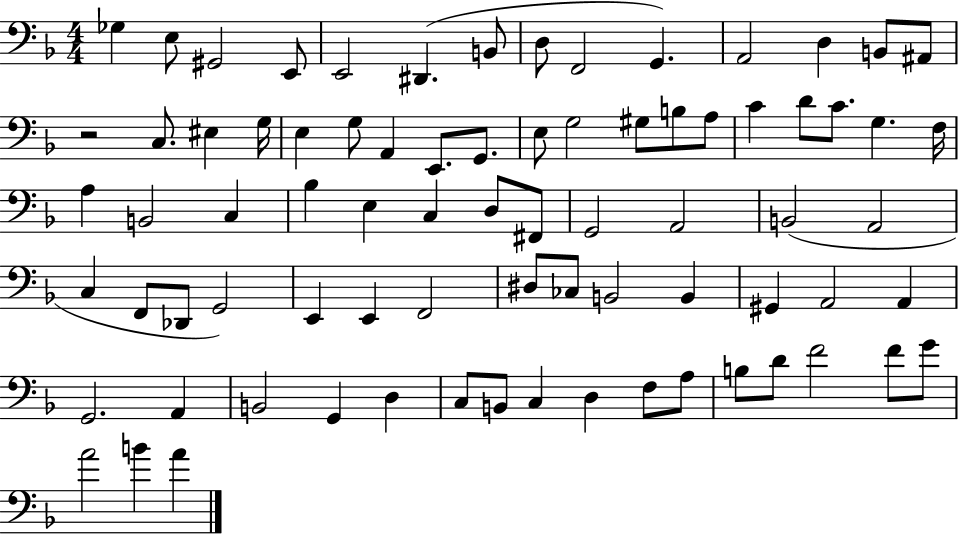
{
  \clef bass
  \numericTimeSignature
  \time 4/4
  \key f \major
  ges4 e8 gis,2 e,8 | e,2 dis,4.( b,8 | d8 f,2 g,4.) | a,2 d4 b,8 ais,8 | \break r2 c8. eis4 g16 | e4 g8 a,4 e,8. g,8. | e8 g2 gis8 b8 a8 | c'4 d'8 c'8. g4. f16 | \break a4 b,2 c4 | bes4 e4 c4 d8 fis,8 | g,2 a,2 | b,2( a,2 | \break c4 f,8 des,8 g,2) | e,4 e,4 f,2 | dis8 ces8 b,2 b,4 | gis,4 a,2 a,4 | \break g,2. a,4 | b,2 g,4 d4 | c8 b,8 c4 d4 f8 a8 | b8 d'8 f'2 f'8 g'8 | \break a'2 b'4 a'4 | \bar "|."
}